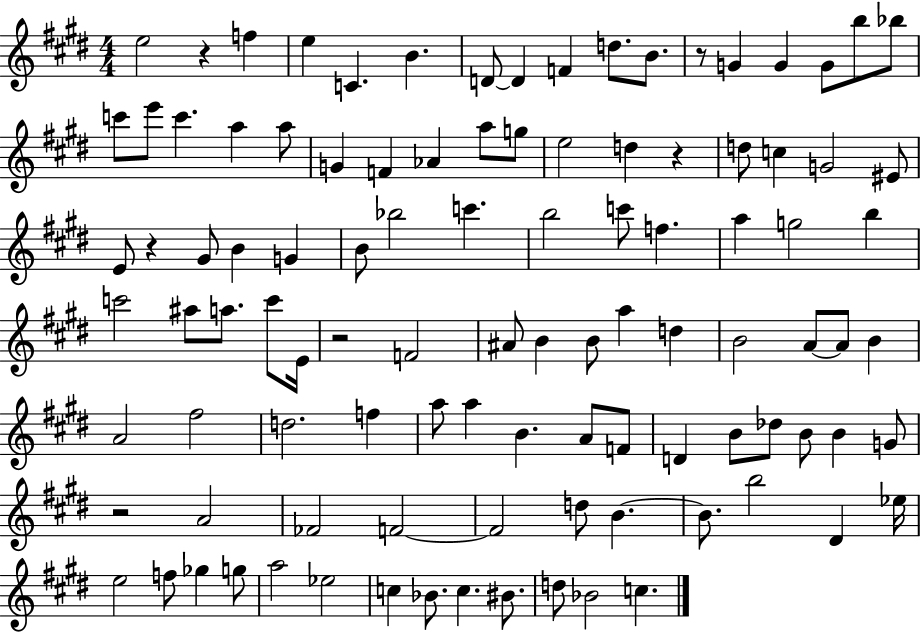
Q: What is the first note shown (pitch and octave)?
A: E5